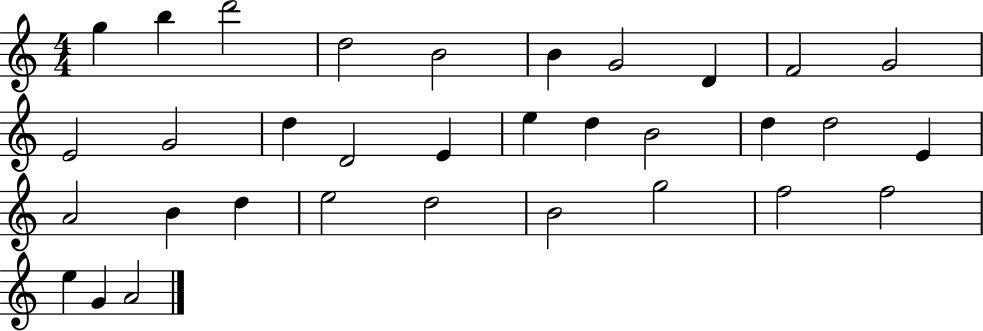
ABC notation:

X:1
T:
M:4/4
L:1/8
K:C
g2 b2 d'4 | d4 B4 | B2 G4 D2 | F4 G4 |
E4 G4 | d2 D4 E2 | e2 d2 B4 | d2 d4 E2 |
A4 B2 d2 | e4 d4 | B4 g4 | f4 f4 |
e2 G2 A4 |]